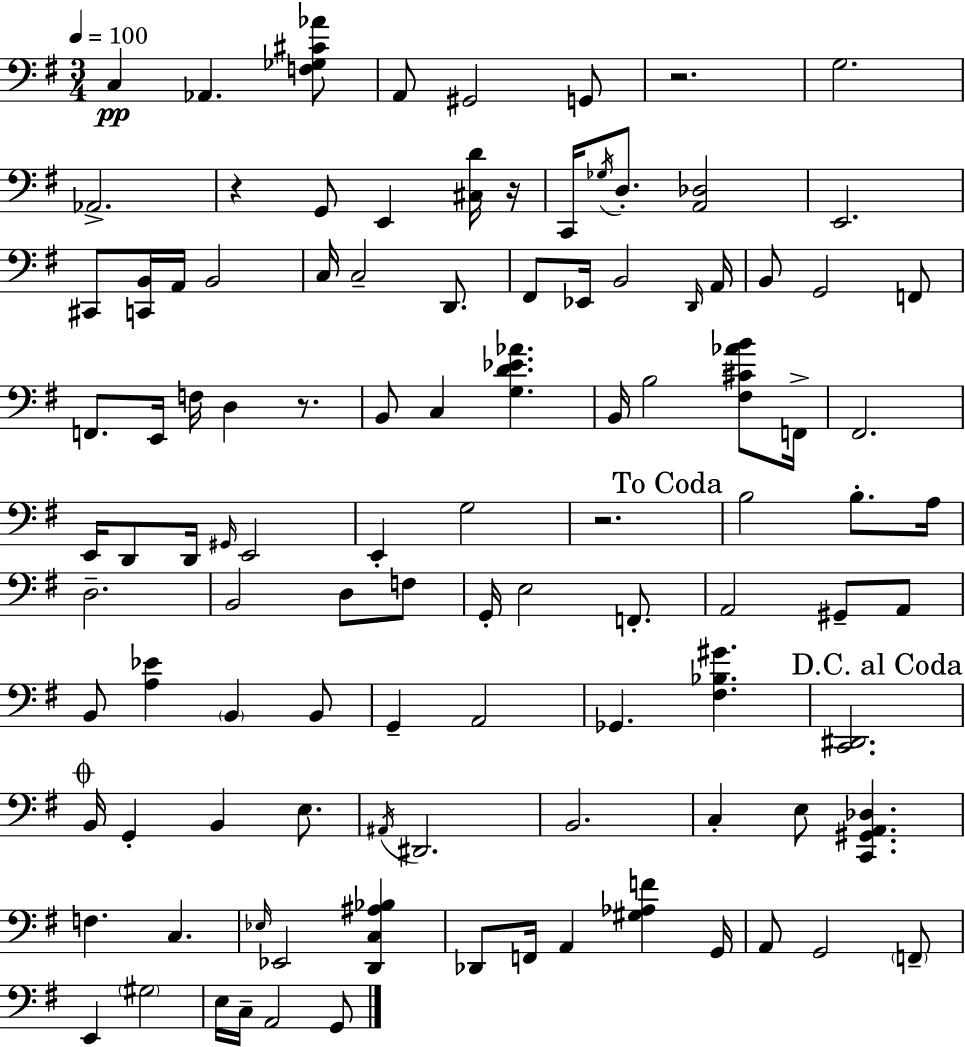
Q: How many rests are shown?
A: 5